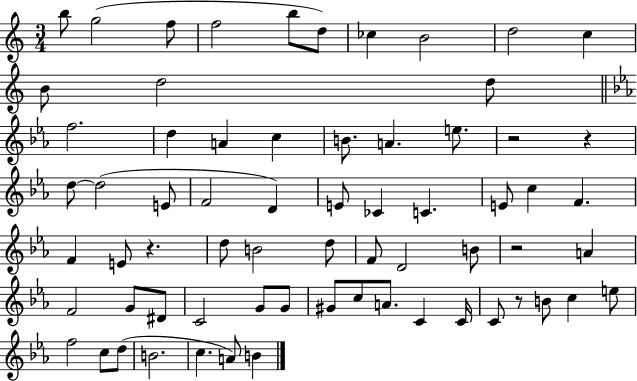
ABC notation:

X:1
T:
M:3/4
L:1/8
K:C
b (g4 f | f4 b d) | _c2 B4 | d4 c2 |
B d4 d ||
K:Eb
f6 | d2 =A2 c2 | =B3/2 =A3 =e3/2 | z4 z2 |
d- (d4 =E | F4 D2) | =E _C2 =C3 | =E c2 F3 |
F2 =E z3 | d =B4 d | F D4 =B | z4 =A2 |
F4 G ^D | C4 G G | ^G c =A3/2 C2 C/2 | C z =B c2 =e |
f4 c (d | =B6 | c3 =A) =B2 |]